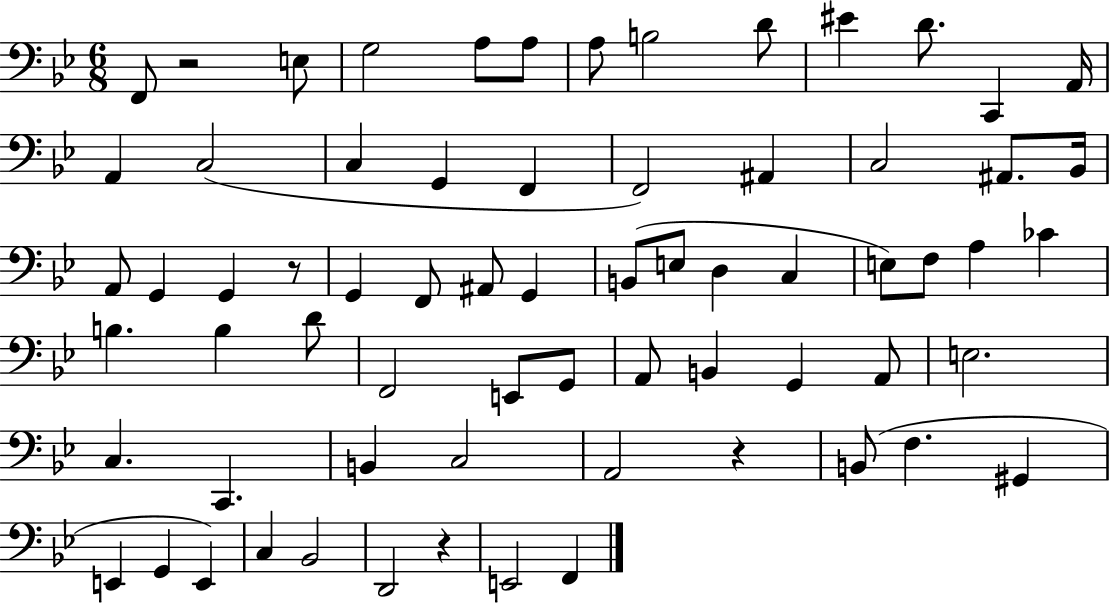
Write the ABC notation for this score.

X:1
T:
M:6/8
L:1/8
K:Bb clef=bass
F,, z4 =E, | G,4 A, A, | A, =B,4 D | ^E2 D3/2 C,,2 A,,/2 |
A,,2 (C,4 | C,2 G,,2 F,,2 | F,,4) ^A,,2 | C,4 ^A,,3/2 B,,/2 |
A,, G,,2 G,,2 z | G,,2 F,, ^A,, G,,2 | (=B,, =E, D,2 C,2 | =E,) F, A,2 _C2 |
=B,3 =B,2 D | F,,4 =E,, G,, | A,, =B,,2 G,,2 A,, | =E,6 |
C,3 C,,3 | =B,,2 C,4 | A,,4 z2 | (=B,, F,3 ^G,,2 |
=E,,2 G,,2 =E,,2) | C,2 B,,4 | D,,4 z2 | =E,,4 F,,2 |]